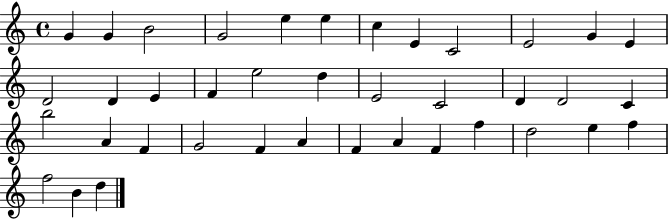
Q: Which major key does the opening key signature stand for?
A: C major